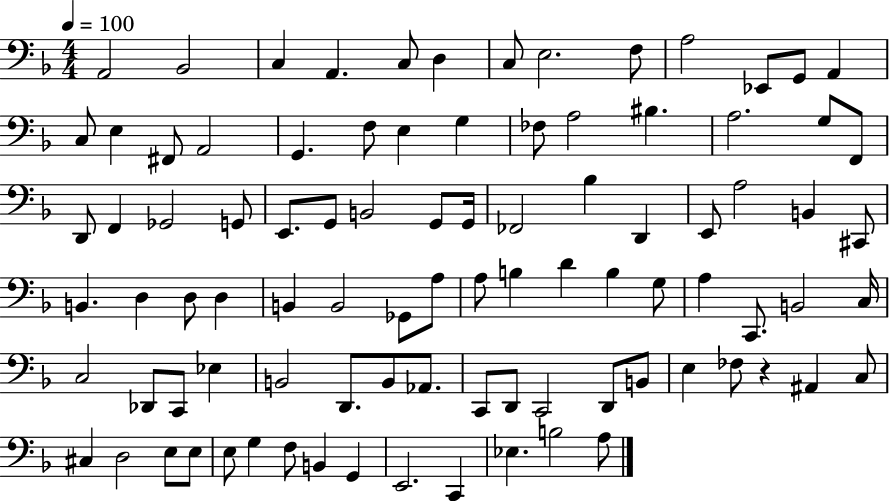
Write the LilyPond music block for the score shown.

{
  \clef bass
  \numericTimeSignature
  \time 4/4
  \key f \major
  \tempo 4 = 100
  a,2 bes,2 | c4 a,4. c8 d4 | c8 e2. f8 | a2 ees,8 g,8 a,4 | \break c8 e4 fis,8 a,2 | g,4. f8 e4 g4 | fes8 a2 bis4. | a2. g8 f,8 | \break d,8 f,4 ges,2 g,8 | e,8. g,8 b,2 g,8 g,16 | fes,2 bes4 d,4 | e,8 a2 b,4 cis,8 | \break b,4. d4 d8 d4 | b,4 b,2 ges,8 a8 | a8 b4 d'4 b4 g8 | a4 c,8. b,2 c16 | \break c2 des,8 c,8 ees4 | b,2 d,8. b,8 aes,8. | c,8 d,8 c,2 d,8 b,8 | e4 fes8 r4 ais,4 c8 | \break cis4 d2 e8 e8 | e8 g4 f8 b,4 g,4 | e,2. c,4 | ees4. b2 a8 | \break \bar "|."
}